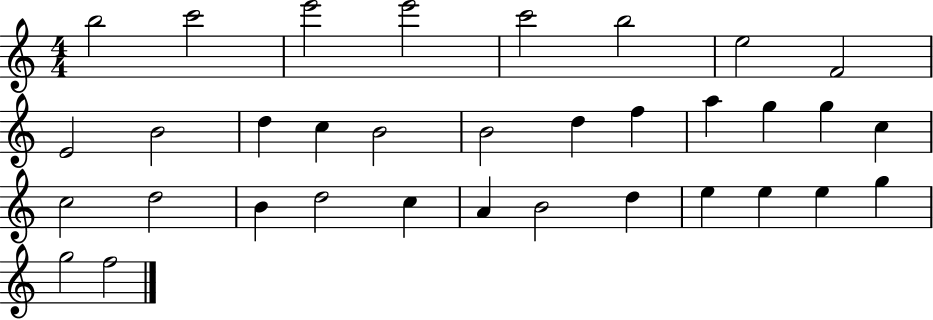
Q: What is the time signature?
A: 4/4